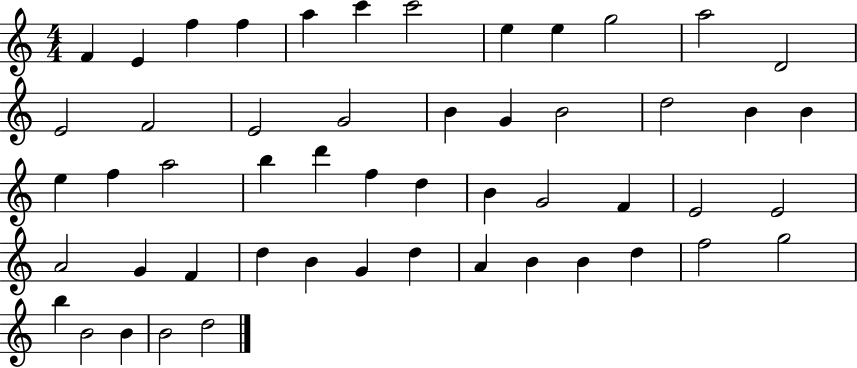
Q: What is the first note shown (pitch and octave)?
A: F4